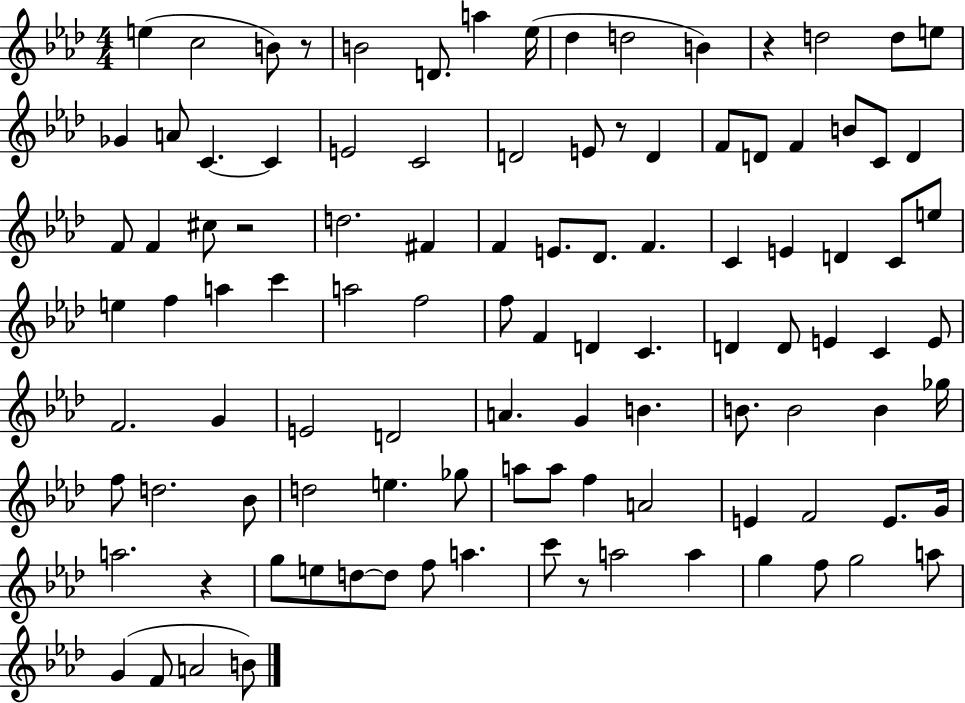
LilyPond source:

{
  \clef treble
  \numericTimeSignature
  \time 4/4
  \key aes \major
  e''4( c''2 b'8) r8 | b'2 d'8. a''4 ees''16( | des''4 d''2 b'4) | r4 d''2 d''8 e''8 | \break ges'4 a'8 c'4.~ c'4 | e'2 c'2 | d'2 e'8 r8 d'4 | f'8 d'8 f'4 b'8 c'8 d'4 | \break f'8 f'4 cis''8 r2 | d''2. fis'4 | f'4 e'8. des'8. f'4. | c'4 e'4 d'4 c'8 e''8 | \break e''4 f''4 a''4 c'''4 | a''2 f''2 | f''8 f'4 d'4 c'4. | d'4 d'8 e'4 c'4 e'8 | \break f'2. g'4 | e'2 d'2 | a'4. g'4 b'4. | b'8. b'2 b'4 ges''16 | \break f''8 d''2. bes'8 | d''2 e''4. ges''8 | a''8 a''8 f''4 a'2 | e'4 f'2 e'8. g'16 | \break a''2. r4 | g''8 e''8 d''8~ d''8 f''8 a''4. | c'''8 r8 a''2 a''4 | g''4 f''8 g''2 a''8 | \break g'4( f'8 a'2 b'8) | \bar "|."
}